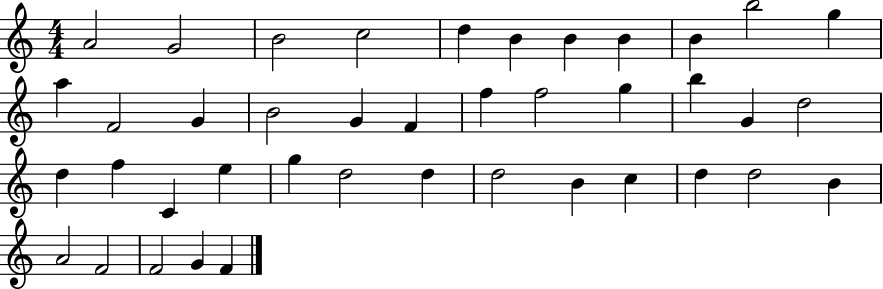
X:1
T:
M:4/4
L:1/8
K:C
A4 G4 | B4 c4 | d2 B2 B2 B2 | B2 b4 g2 |
a2 F4 G2 | B4 G2 F2 | f2 f4 g2 | b2 G2 d4 |
d2 f2 C2 e2 | g2 d4 d2 | d4 B2 c2 | d2 d4 B2 |
A4 F4 | F4 G2 F2 |]